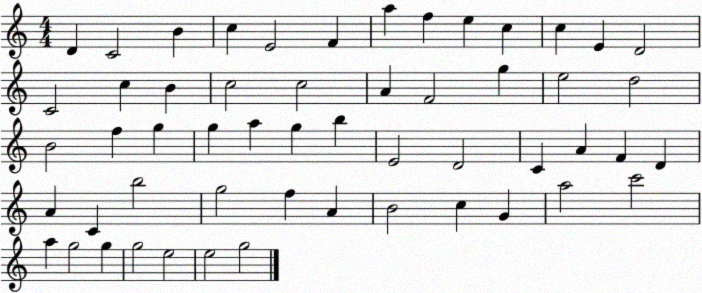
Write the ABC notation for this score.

X:1
T:
M:4/4
L:1/8
K:C
D2 C4 B2 | c2 E4 F2 | a2 f2 e2 c2 | c2 E2 D4 |
C4 c2 B2 | c4 c4 | A2 F4 g2 | e4 d4 |
B4 f2 g2 | g2 a2 g2 b2 | E4 D4 | C2 A2 F2 D2 |
A2 C2 b4 | g4 f2 A2 | B4 c2 G2 | a4 c'4 |
a2 g4 g2 | g4 e4 | e4 g4 |]